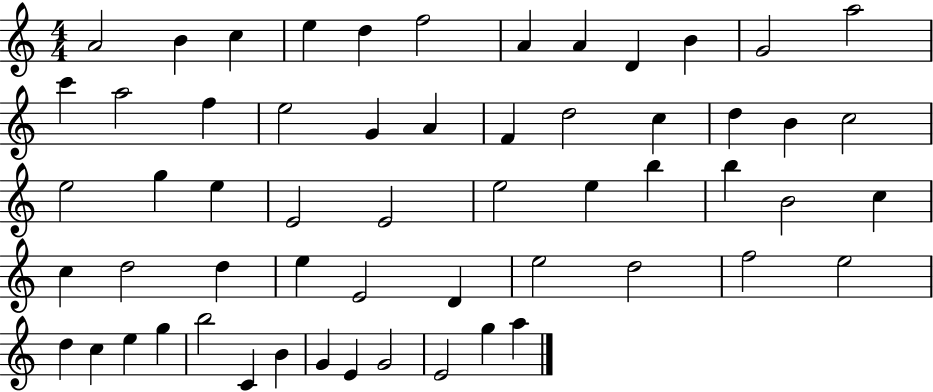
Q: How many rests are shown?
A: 0